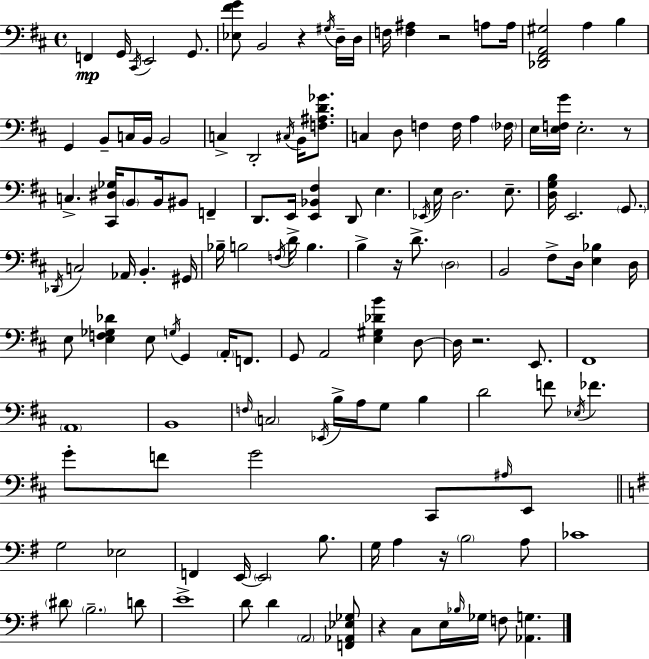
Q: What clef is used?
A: bass